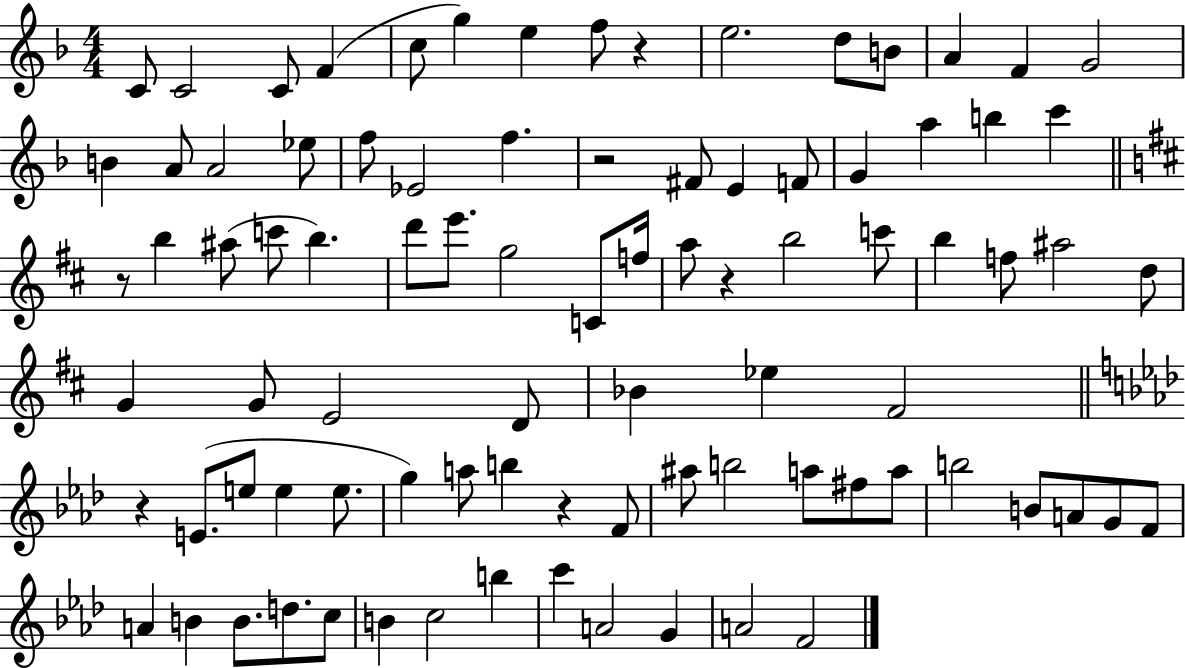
{
  \clef treble
  \numericTimeSignature
  \time 4/4
  \key f \major
  c'8 c'2 c'8 f'4( | c''8 g''4) e''4 f''8 r4 | e''2. d''8 b'8 | a'4 f'4 g'2 | \break b'4 a'8 a'2 ees''8 | f''8 ees'2 f''4. | r2 fis'8 e'4 f'8 | g'4 a''4 b''4 c'''4 | \break \bar "||" \break \key d \major r8 b''4 ais''8( c'''8 b''4.) | d'''8 e'''8. g''2 c'8 f''16 | a''8 r4 b''2 c'''8 | b''4 f''8 ais''2 d''8 | \break g'4 g'8 e'2 d'8 | bes'4 ees''4 fis'2 | \bar "||" \break \key aes \major r4 e'8.( e''8 e''4 e''8. | g''4) a''8 b''4 r4 f'8 | ais''8 b''2 a''8 fis''8 a''8 | b''2 b'8 a'8 g'8 f'8 | \break a'4 b'4 b'8. d''8. c''8 | b'4 c''2 b''4 | c'''4 a'2 g'4 | a'2 f'2 | \break \bar "|."
}